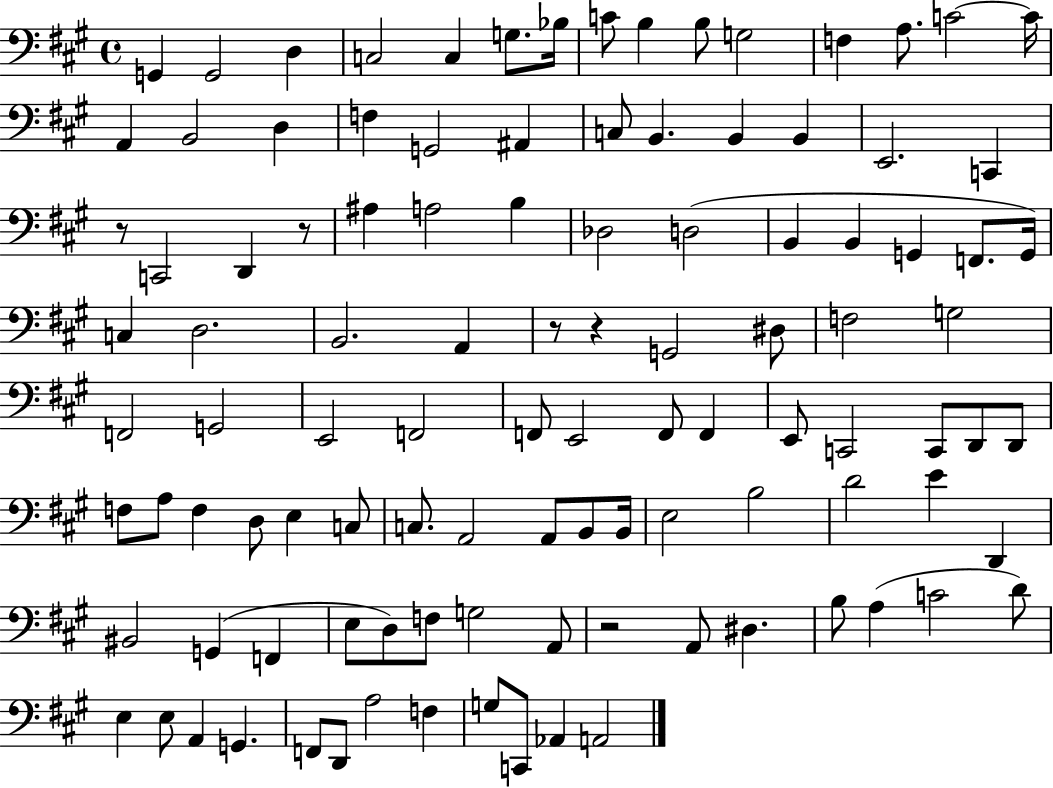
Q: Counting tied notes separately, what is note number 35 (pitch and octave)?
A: B2